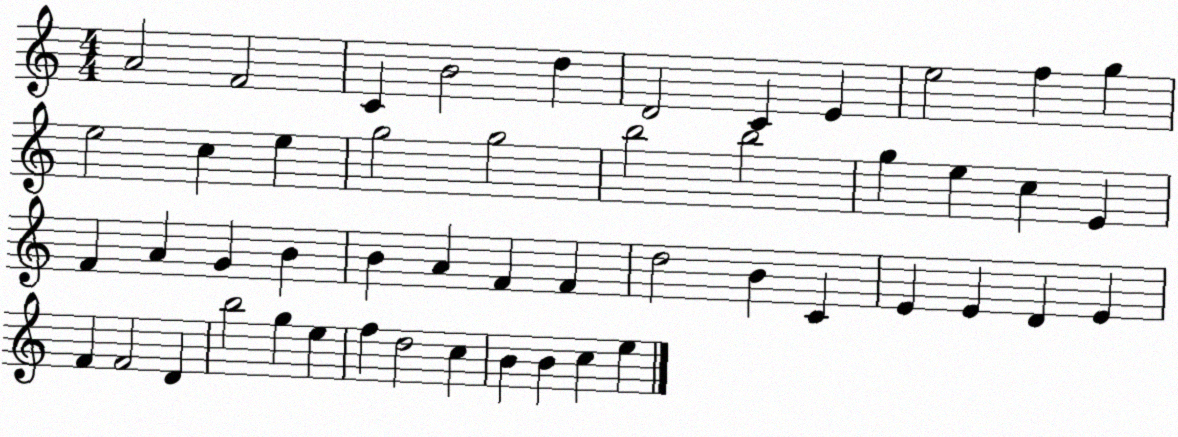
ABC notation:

X:1
T:
M:4/4
L:1/8
K:C
A4 F4 | C2 B4 d2 | D4 C2 E2 | e4 f2 g2 |
e4 c2 e2 | g4 g4 | b4 b4 | g2 e2 c2 E2 |
F2 A2 G2 B2 | B2 A2 F2 F2 | d4 B2 C2 | E2 E2 D2 E2 |
F2 F4 D2 | b4 g2 e2 | f2 d4 c2 | B2 B2 c2 e2 |]